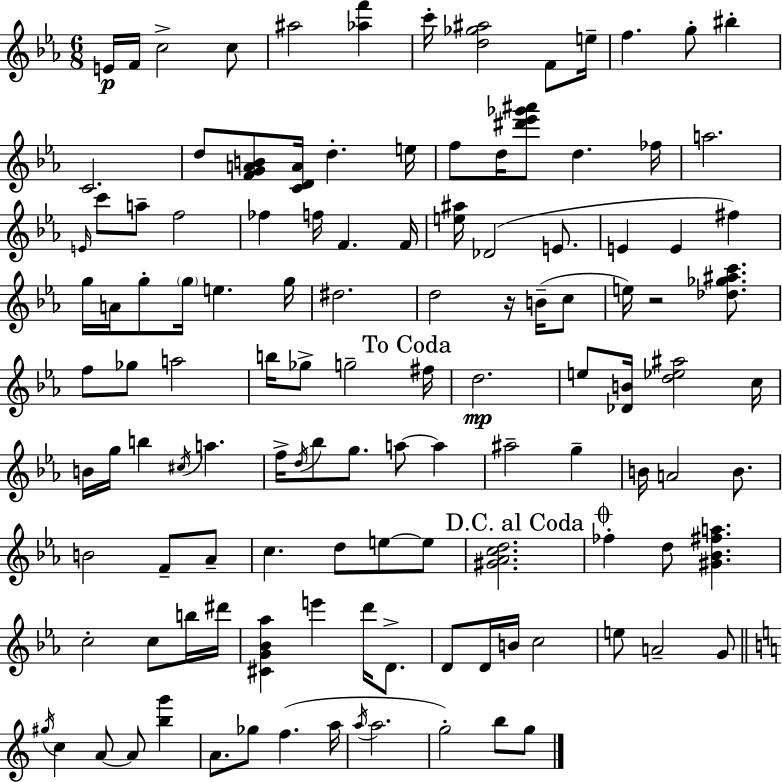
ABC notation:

X:1
T:
M:6/8
L:1/8
K:Cm
!p!=E/2 F/2 !accent!c4 c | ^a4 [_af']2 | .c'/2 [d_g^a]4 F !tenuto!=e/2 | f3 .g .^b2 |
C6 | d [FG=A=B] [CD=A]/2 .d3 =e/2 | f d/2 [^d'e'_g'^a'] =d3 _f/2 | =a6 |
{=E/2} c' !tenuto!=a f4 | _f2 =f/2 =F3 =F/2 | [=e^a]/2 (_D4 =E3/2 | =E2 =E2 ^f2) |
g/2 =A/2 .g g/2 =e3 g/2 | ^d6 | d4 z/2 (!tenuto!=B/2 c | =e/2) z4 [_d_g^ac']3/2 |
f _g =a4 | =b/2 !accent!_g !tenuto!=g4 ^f/2 "^To Coda"| !mp!d6 | =e [_D=B]/2 [=d_e^a]4 c/2 |
=B/2 g/2 =b2 {/^c/2} =a3 | !accent!f/2 {/d/2} b g3/2 =a- =a2 | !tenuto!^a4 !tenuto!g2 | =B/2 =A4 =B3/2 |
=B4 !tenuto!F !tenuto!A | c3 d =e- =e | [^GAcd]6 "^D.C. al Coda"| !coda!._f2 d [^GB^f=a]3 |
.c4 c =b/2 ^d'/2 | [^CGBa]2 =e'2 d'/2 !accent!D3/2 | D D/2 =B/2 c4 | =e !tenuto!=A4 G ||
K:C
{/^g/2} c2 A- A [b=g']2 | A3/2 _g (f3 a/2 | {/a/2} a6 | .g4) b g |]